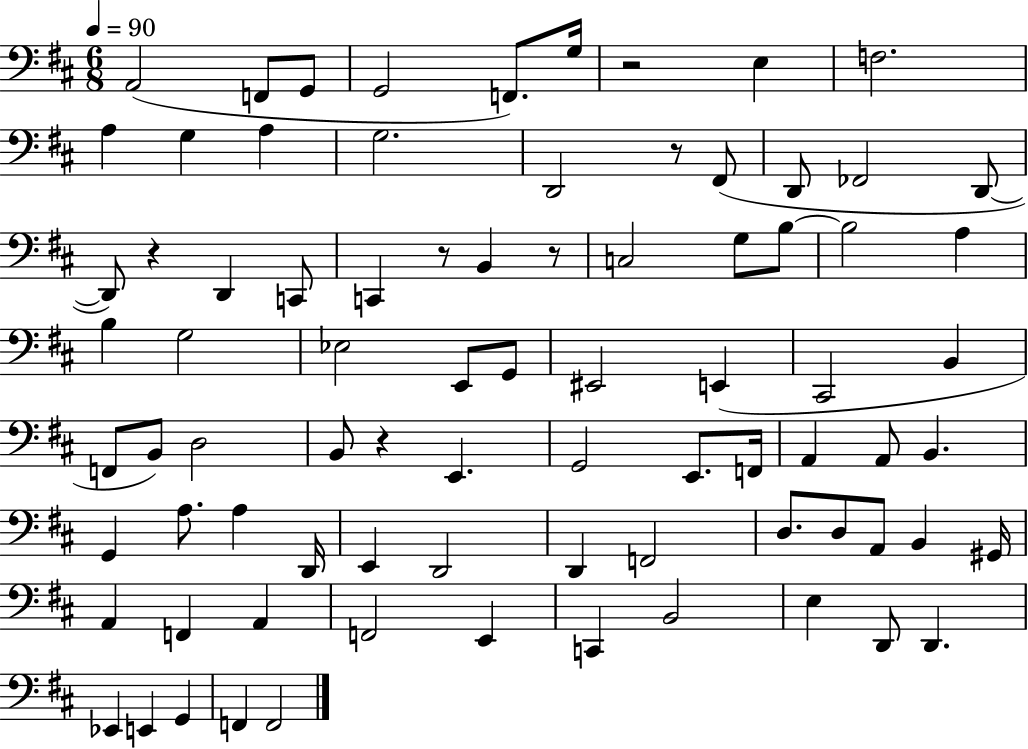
A2/h F2/e G2/e G2/h F2/e. G3/s R/h E3/q F3/h. A3/q G3/q A3/q G3/h. D2/h R/e F#2/e D2/e Fb2/h D2/e D2/e R/q D2/q C2/e C2/q R/e B2/q R/e C3/h G3/e B3/e B3/h A3/q B3/q G3/h Eb3/h E2/e G2/e E#2/h E2/q C#2/h B2/q F2/e B2/e D3/h B2/e R/q E2/q. G2/h E2/e. F2/s A2/q A2/e B2/q. G2/q A3/e. A3/q D2/s E2/q D2/h D2/q F2/h D3/e. D3/e A2/e B2/q G#2/s A2/q F2/q A2/q F2/h E2/q C2/q B2/h E3/q D2/e D2/q. Eb2/q E2/q G2/q F2/q F2/h